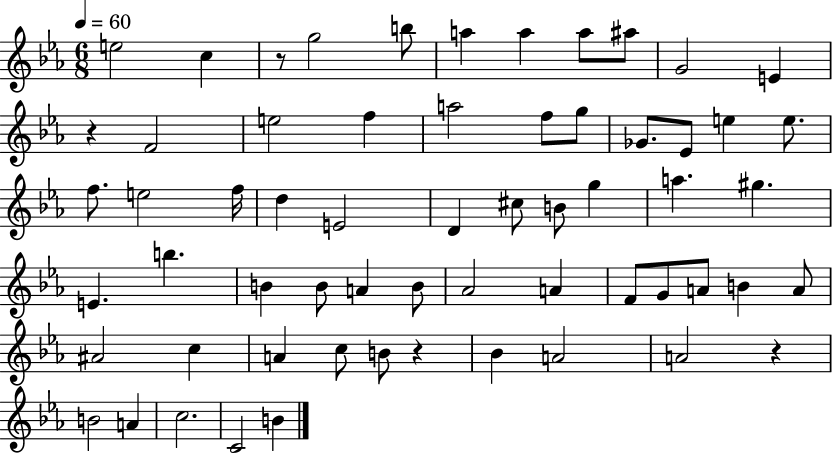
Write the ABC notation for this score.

X:1
T:
M:6/8
L:1/8
Q:1/4=60
K:Eb
=e4 c2 | z g4 =b | =a2 =a2 =a ^a | G4 =E2 |
z2 F4 | =e4 f2 | =a4 f g | _G3/2 E =e2 =e3/2 |
f3/2 =e4 f/2 | d2 =E4 | D2 ^c =B g2 | =a3 ^g3 |
=E3 =b3 | =B2 =B =A2 =B | A4 =A2 | F G =A =B2 =A |
^A4 c2 | =A2 c =B z2 | B2 =A4 | =A4 z2 |
=B4 =A2 | c6 | C4 =B2 |]